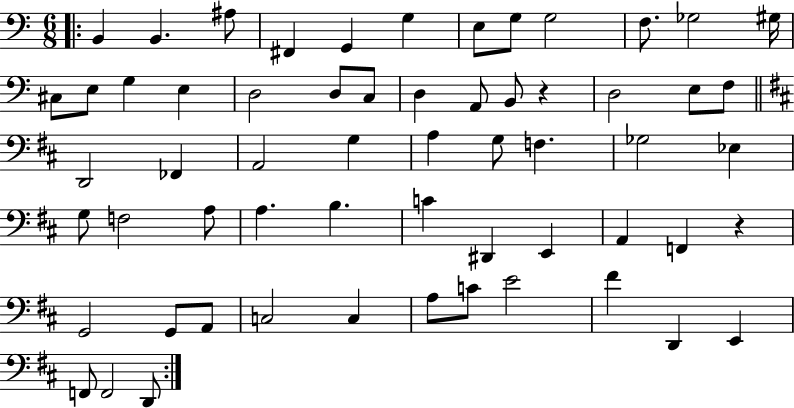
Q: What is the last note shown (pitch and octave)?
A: D2